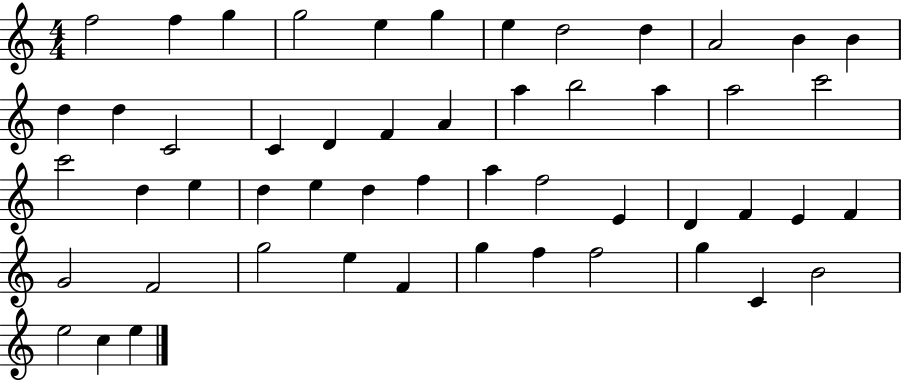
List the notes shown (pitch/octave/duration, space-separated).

F5/h F5/q G5/q G5/h E5/q G5/q E5/q D5/h D5/q A4/h B4/q B4/q D5/q D5/q C4/h C4/q D4/q F4/q A4/q A5/q B5/h A5/q A5/h C6/h C6/h D5/q E5/q D5/q E5/q D5/q F5/q A5/q F5/h E4/q D4/q F4/q E4/q F4/q G4/h F4/h G5/h E5/q F4/q G5/q F5/q F5/h G5/q C4/q B4/h E5/h C5/q E5/q